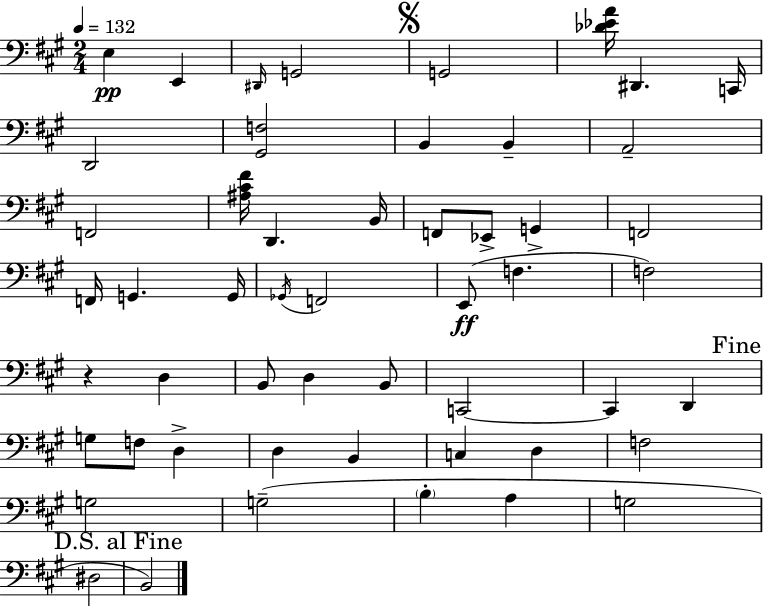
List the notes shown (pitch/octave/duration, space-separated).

E3/q E2/q {D#2/s} G2/h G2/h [Db4,Eb4,A4]/s D#2/q. C2/s D2/h [G#2,F3]/h B2/q B2/q A2/h F2/h [A#3,C#4,F#4]/s D2/q. B2/s F2/e Eb2/e G2/q F2/h F2/s G2/q. G2/s {Gb2/s} F2/h E2/e F3/q. F3/h R/q D3/q B2/e D3/q B2/e C2/h C2/q D2/q G3/e F3/e D3/q D3/q B2/q C3/q D3/q F3/h G3/h G3/h B3/q A3/q G3/h D#3/h B2/h